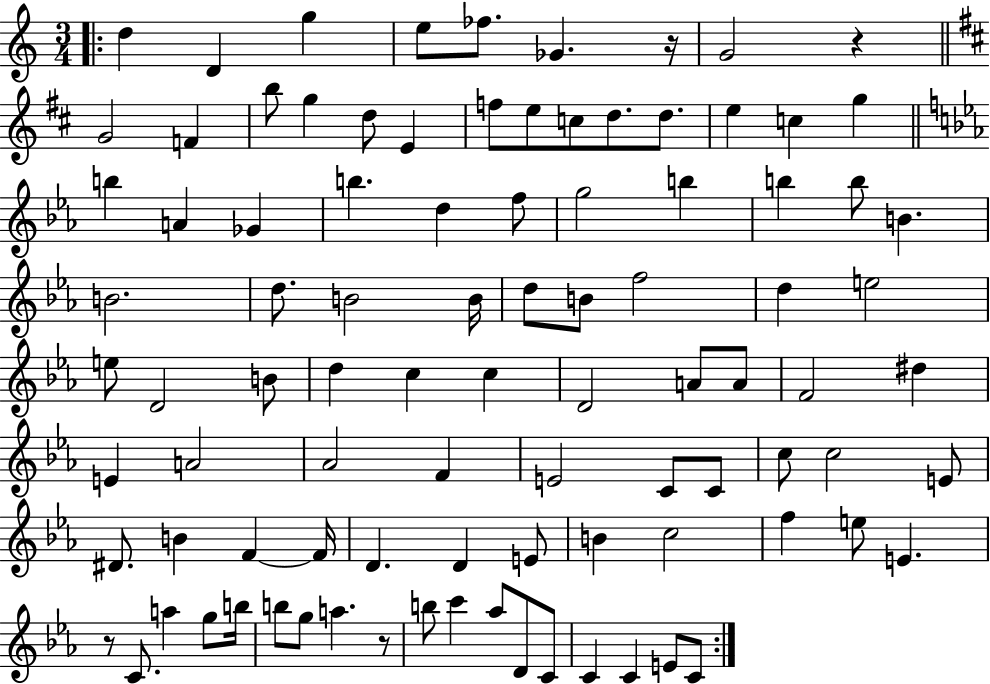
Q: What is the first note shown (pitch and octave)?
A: D5